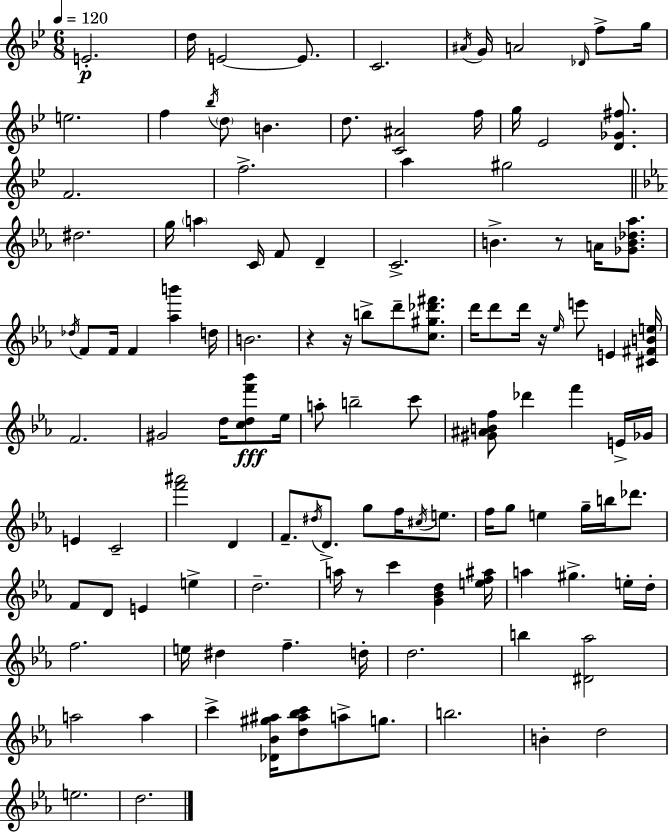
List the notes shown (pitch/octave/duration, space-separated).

E4/h. D5/s E4/h E4/e. C4/h. {A#4/s} G4/s A4/h {Db4/s} F5/e G5/s E5/h. F5/q {Bb5/s} D5/e B4/q. D5/e. [C4,A#4]/h F5/s G5/s Eb4/h [D4,Gb4,F#5]/e. F4/h. F5/h. A5/q G#5/h D#5/h. G5/s A5/q C4/s F4/e D4/q C4/h. B4/q. R/e A4/s [Gb4,B4,Db5,Ab5]/e. {Db5/s} F4/e F4/s F4/q [Ab5,B6]/q D5/s B4/h. R/q R/s B5/e D6/e [C5,G#5,Db6,F#6]/e. D6/s D6/e D6/s R/s {Eb5/s} E6/e E4/q [C#4,F#4,B4,E5]/s F4/h. G#4/h D5/s [C5,D5,F6,Bb6]/e Eb5/s A5/e B5/h C6/e [G#4,A#4,B4,F5]/e Db6/q F6/q E4/s Gb4/s E4/q C4/h [F6,A#6]/h D4/q F4/e. {D#5/s} D4/e. G5/e F5/s {C#5/s} E5/e. F5/s G5/e E5/q G5/s B5/s Db6/e. F4/e D4/e E4/q E5/q D5/h. A5/s R/e C6/q [G4,Bb4,D5]/q [E5,F5,A#5]/s A5/q G#5/q. E5/s D5/s F5/h. E5/s D#5/q F5/q. D5/s D5/h. B5/q [D#4,Ab5]/h A5/h A5/q C6/q [Db4,Bb4,G#5,A#5]/s [D5,A#5,Bb5,C6]/e A5/e G5/e. B5/h. B4/q D5/h E5/h. D5/h.